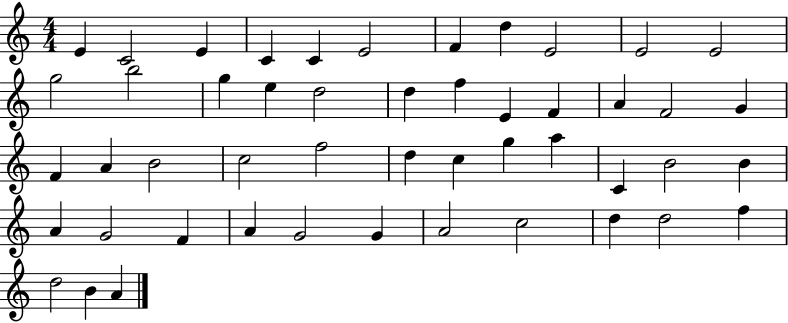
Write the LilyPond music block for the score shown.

{
  \clef treble
  \numericTimeSignature
  \time 4/4
  \key c \major
  e'4 c'2 e'4 | c'4 c'4 e'2 | f'4 d''4 e'2 | e'2 e'2 | \break g''2 b''2 | g''4 e''4 d''2 | d''4 f''4 e'4 f'4 | a'4 f'2 g'4 | \break f'4 a'4 b'2 | c''2 f''2 | d''4 c''4 g''4 a''4 | c'4 b'2 b'4 | \break a'4 g'2 f'4 | a'4 g'2 g'4 | a'2 c''2 | d''4 d''2 f''4 | \break d''2 b'4 a'4 | \bar "|."
}